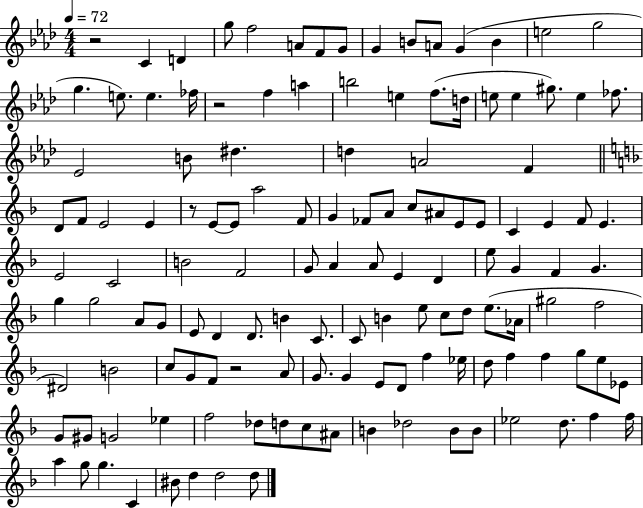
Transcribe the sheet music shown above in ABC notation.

X:1
T:
M:4/4
L:1/8
Q:1/4=72
K:Ab
z4 C2 =D2 | g f4 =A F G | G2 =B =A (G2 =B2 | =e4 g4 |
g3 =e3/2) =e3 _f/2 | z4 f2 =a2 | =b4 =e2 (f3/2 =d/2 | =e =e2 ^g3/2) =e2 _f3/2 |
E4 =B ^d3 | =d2 =A4 F2 ||
K:F
D F E4 E2 | z E- E a4 F | G2 _F A c ^A E E | C2 E2 F E3 |
E4 C4 | =B4 F4 | G A2 A E2 D2 | e G2 F2 G3 |
g2 g4 A G | E D2 D3/2 =B2 C3/2 | C =B2 e c d (e3/2 _A/2 | ^g4 f4 |
^D4) =B4 | c G F z4 A | G3/2 G2 E D f2 _e/2 | d f2 f2 g e _E |
G ^G =G4 _e2 | f4 _d =d c ^A | =B2 _d4 =B =B | _e4 d3/2 f2 f/2 |
a2 g g3 C2 | ^B d2 d4 d |]